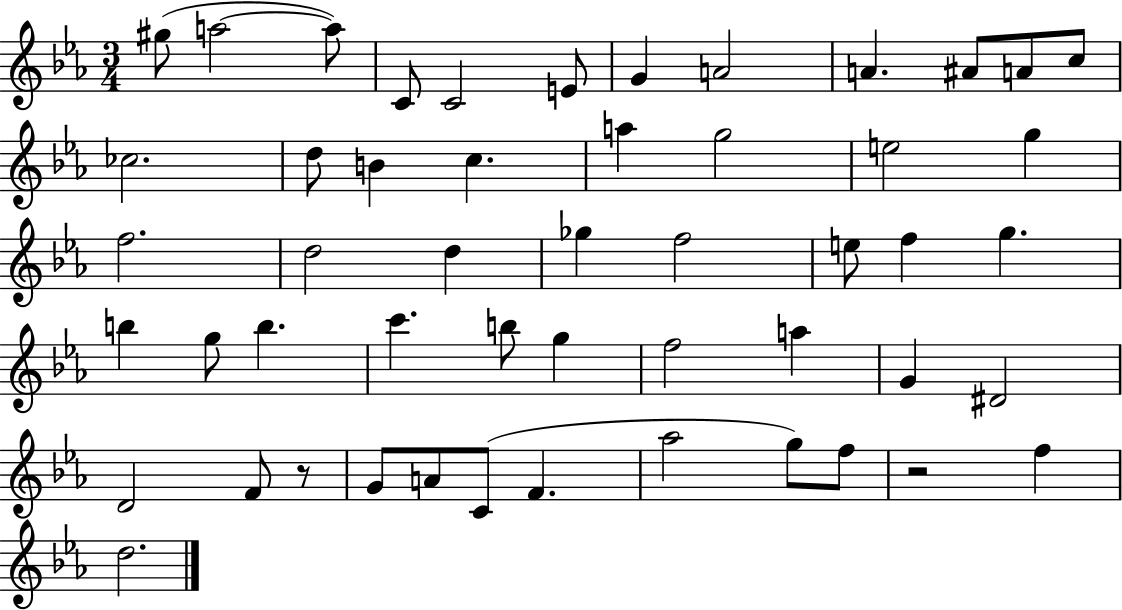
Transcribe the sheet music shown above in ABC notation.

X:1
T:
M:3/4
L:1/8
K:Eb
(^g =a4- =a) | C C4 =E | G2 =A4 | =A3 ^A =A c |
_c6 | d =B2 c3 | =a2 g4 | =e4 g2 |
f6 | d4 d2 | _g2 f4 | =e f2 g3 |
=b2 g =b3 | c'3 =b g2 | f4 =a2 | G2 ^D4 |
D4 F z | G =A (C F3 | a4 g) f | z4 f2 |
d6 |]